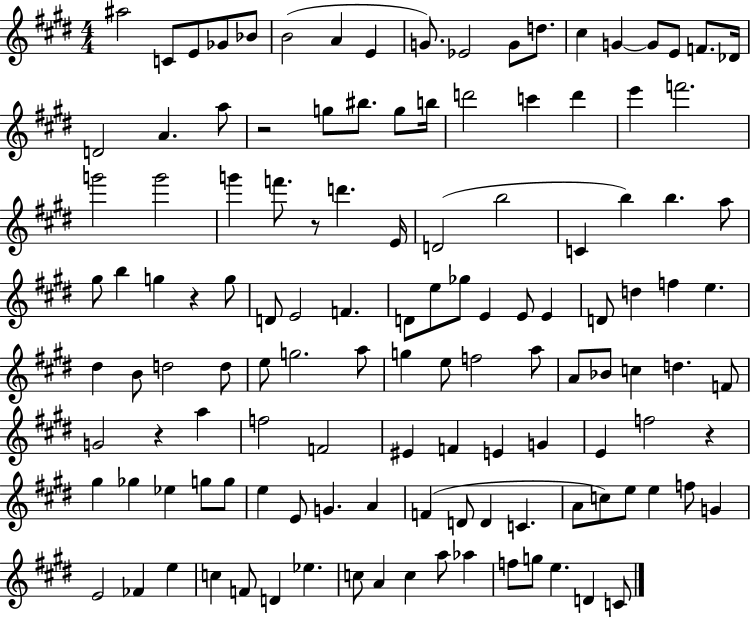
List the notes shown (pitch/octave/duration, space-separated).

A#5/h C4/e E4/e Gb4/e Bb4/e B4/h A4/q E4/q G4/e. Eb4/h G4/e D5/e. C#5/q G4/q G4/e E4/e F4/e. Db4/s D4/h A4/q. A5/e R/h G5/e B#5/e. G5/e B5/s D6/h C6/q D6/q E6/q F6/h. G6/h G6/h G6/q F6/e. R/e D6/q. E4/s D4/h B5/h C4/q B5/q B5/q. A5/e G#5/e B5/q G5/q R/q G5/e D4/e E4/h F4/q. D4/e E5/e Gb5/e E4/q E4/e E4/q D4/e D5/q F5/q E5/q. D#5/q B4/e D5/h D5/e E5/e G5/h. A5/e G5/q E5/e F5/h A5/e A4/e Bb4/e C5/q D5/q. F4/e G4/h R/q A5/q F5/h F4/h E#4/q F4/q E4/q G4/q E4/q F5/h R/q G#5/q Gb5/q Eb5/q G5/e G5/e E5/q E4/e G4/q. A4/q F4/q D4/e D4/q C4/q. A4/e C5/e E5/e E5/q F5/e G4/q E4/h Fb4/q E5/q C5/q F4/e D4/q Eb5/q. C5/e A4/q C5/q A5/e Ab5/q F5/e G5/e E5/q. D4/q C4/e